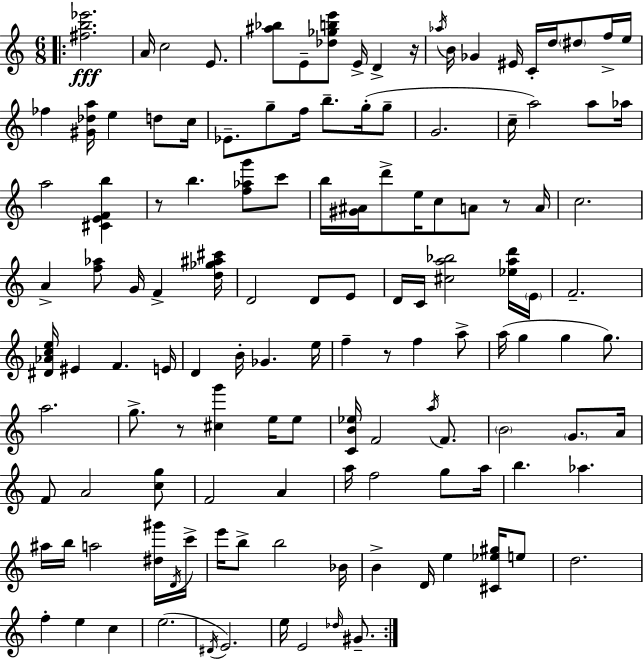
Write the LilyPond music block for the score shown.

{
  \clef treble
  \numericTimeSignature
  \time 6/8
  \key c \major
  \repeat volta 2 { \bar ".|:" <fis'' b'' ees'''>2.\fff | a'16 c''2 e'8. | <ais'' bes''>8 e'8-- <des'' ges'' b'' e'''>8 e'16-> d'4-> r16 | \acciaccatura { aes''16 } b'16 ges'4 eis'16 c'16-. d''16 \parenthesize dis''8 f''16-> e''16 | \break fes''4 <gis' des'' a''>16 e''4 d''8 c''16 | ees'8.-- g''8-- f''16 b''8.-- g''16-.( g''8-- | g'2. | c''16-- a''2) a''8 aes''16 | \break a''2 <cis' e' f' b''>4 | r8 b''4. <f'' aes'' g'''>8 c'''8 | b''16 <gis' ais'>16 d'''8-> e''16 c''8 a'8 r8 a'16 | c''2. | \break a'4-> <f'' aes''>8 g'16 f'4-> <d'' ges'' ais'' cis'''>16 | d'2 d'8 e'8 | d'16 c'16 <cis'' a'' bes''>2 <ees'' a'' d'''>16 \parenthesize e'16 | f'2.-- | \break <dis' aes' c'' e''>16 eis'4 f'4. e'16 | d'4 b'16-. ges'4. e''16 | f''4-- r8 f''4 a''8-> | a''16( g''4 g''4 g''8.) | \break a''2. | g''8.-> r8 <cis'' g'''>4 e''16 e''8 | <c' b' ees''>16 f'2 \acciaccatura { a''16 } f'8. | \parenthesize b'2 \parenthesize g'8. a'16 | \break f'8 a'2 <c'' g''>8 | f'2 a'4 | a''16 f''2 g''8 a''16 | b''4. aes''4. | \break ais''16 b''16 a''2 <dis'' gis'''>16 \acciaccatura { d'16 } c'''16-> | e'''16 b''8-> b''2 bes'16 | b'4-> d'16 e''4 <cis' ees'' gis''>16 e''8 | d''2. | \break f''4-. e''4 c''4 | e''2.( | \acciaccatura { dis'16 } e'2.) | e''16 e'2 \grace { des''16 } gis'8.-- | \break }
}